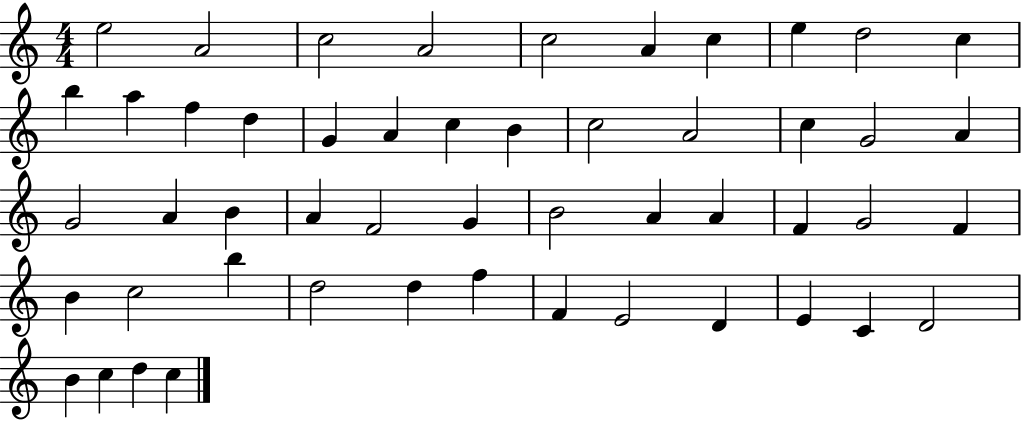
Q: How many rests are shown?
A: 0